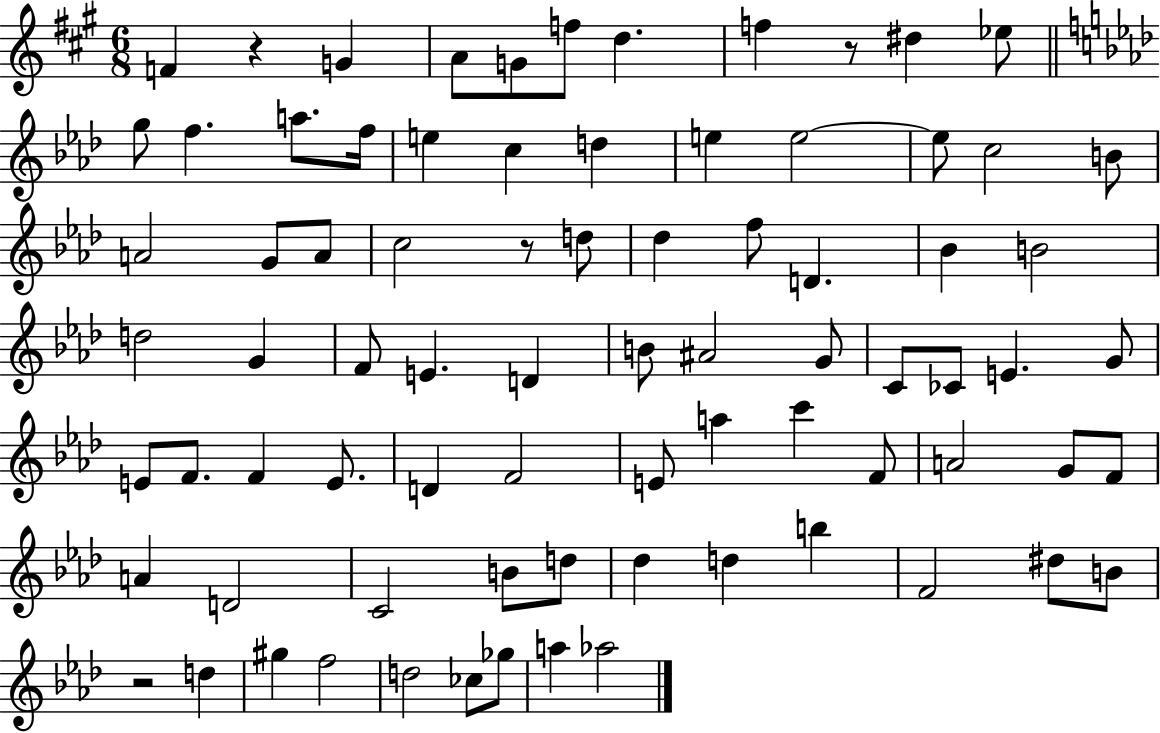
X:1
T:
M:6/8
L:1/8
K:A
=F2 z2 =G2 | A =G =f d3 | =f2 z ^d2 _e ||
K:Fm
g f3 =a3/2 f/2 | =e2 c2 =d2 | =e2 =e4- | =e c4 =B |
=A4 G =A | c4 z =d | d2 f =D3 | B2 =B4 |
=d4 G2 | F =E3 =D2 | =B ^A4 G | C _C =E3 G |
=E F3/2 F2 =E3/2 | =D2 F4 | =E =a2 c'2 F | =A4 G F |
=A2 =D4 | C4 =B =d | d2 =d2 =b2 | F4 ^d =B |
z4 =d2 | ^g2 f4 | =d4 _c _g | =a2 _a4 |]